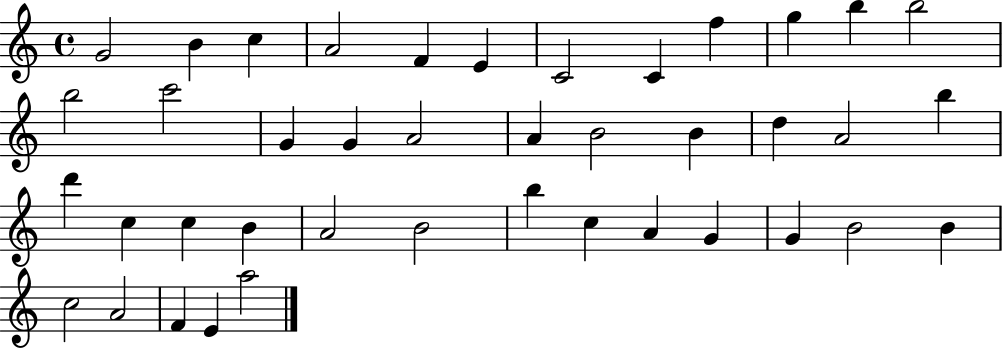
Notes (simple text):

G4/h B4/q C5/q A4/h F4/q E4/q C4/h C4/q F5/q G5/q B5/q B5/h B5/h C6/h G4/q G4/q A4/h A4/q B4/h B4/q D5/q A4/h B5/q D6/q C5/q C5/q B4/q A4/h B4/h B5/q C5/q A4/q G4/q G4/q B4/h B4/q C5/h A4/h F4/q E4/q A5/h